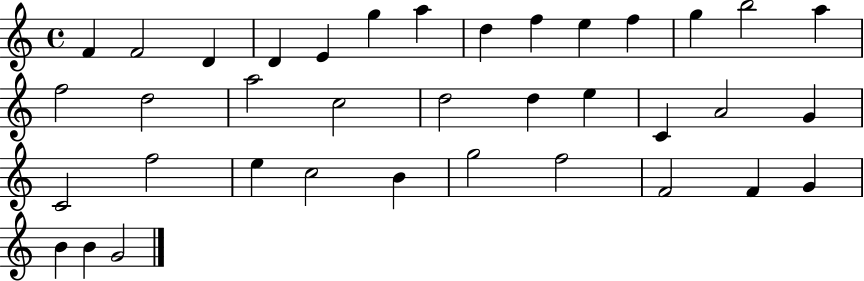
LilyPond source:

{
  \clef treble
  \time 4/4
  \defaultTimeSignature
  \key c \major
  f'4 f'2 d'4 | d'4 e'4 g''4 a''4 | d''4 f''4 e''4 f''4 | g''4 b''2 a''4 | \break f''2 d''2 | a''2 c''2 | d''2 d''4 e''4 | c'4 a'2 g'4 | \break c'2 f''2 | e''4 c''2 b'4 | g''2 f''2 | f'2 f'4 g'4 | \break b'4 b'4 g'2 | \bar "|."
}